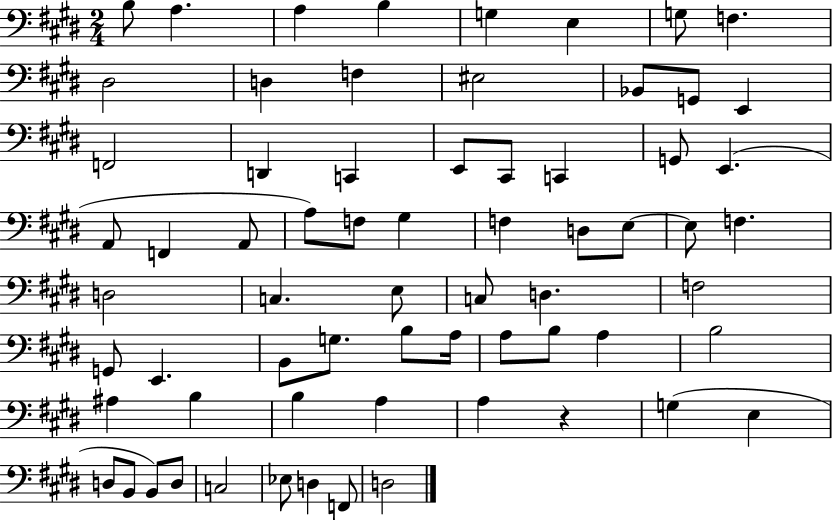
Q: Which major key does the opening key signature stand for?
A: E major